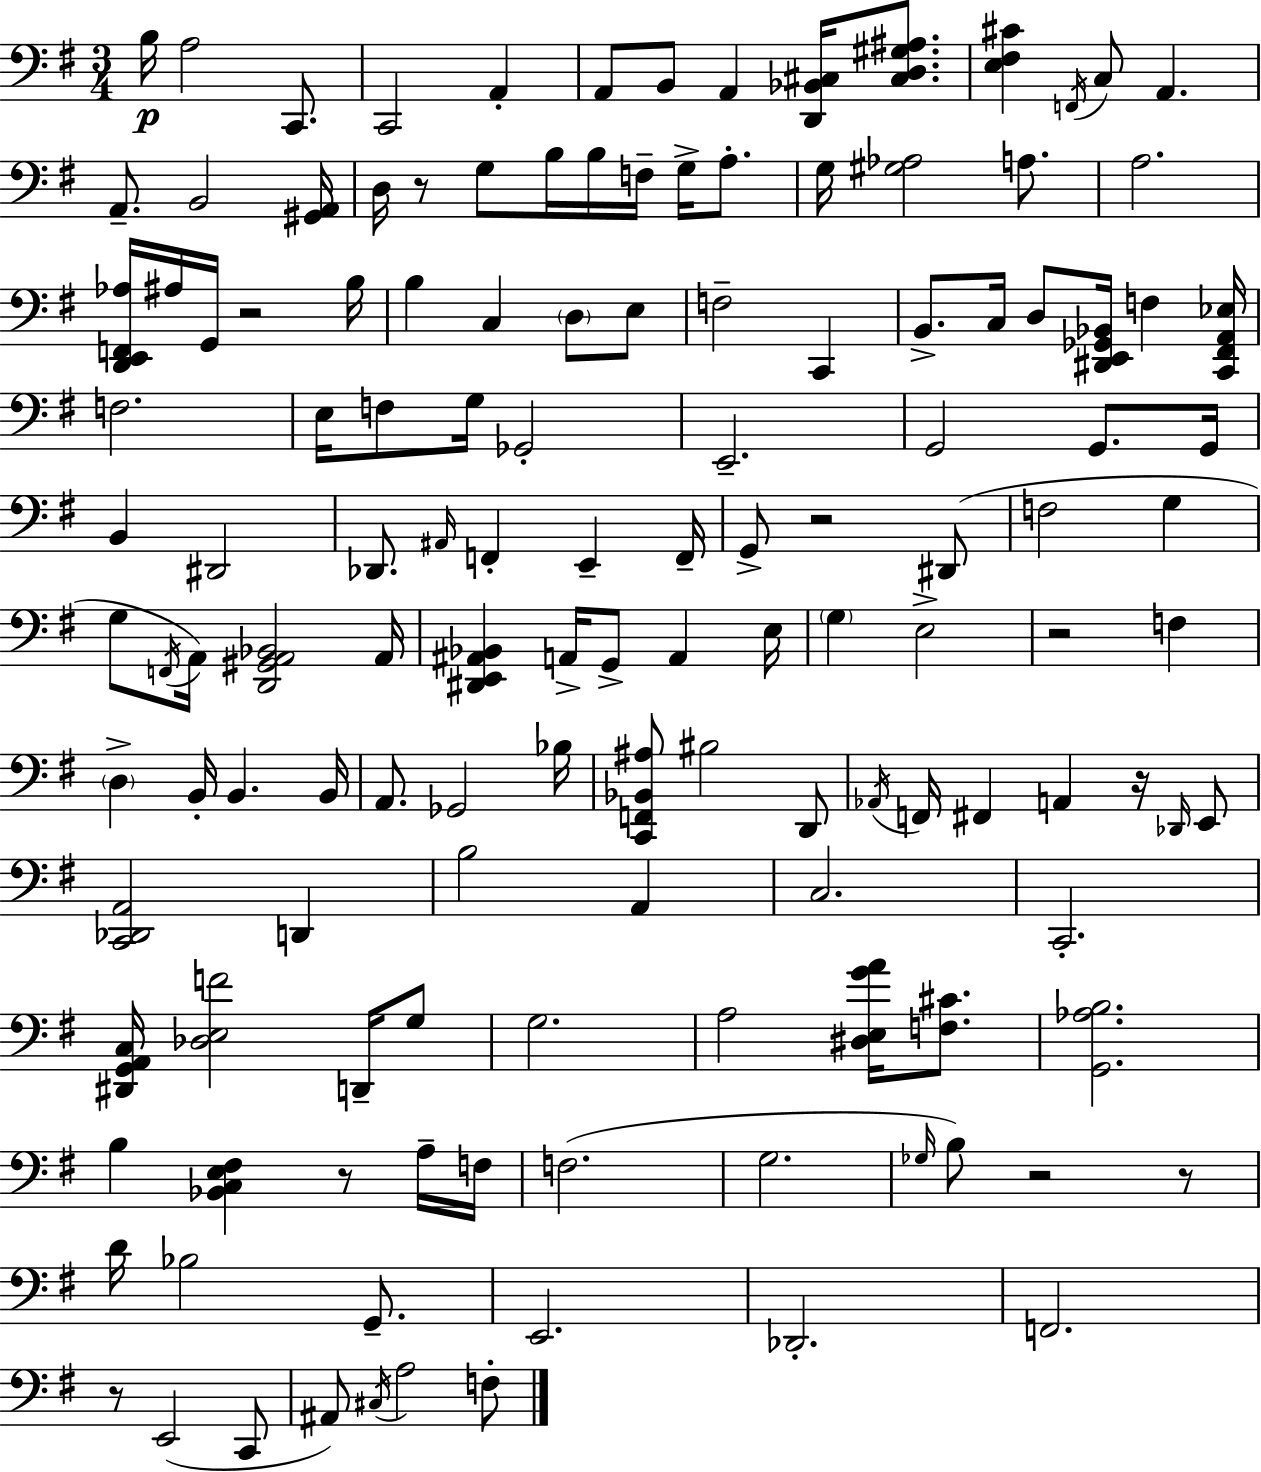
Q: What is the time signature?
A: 3/4